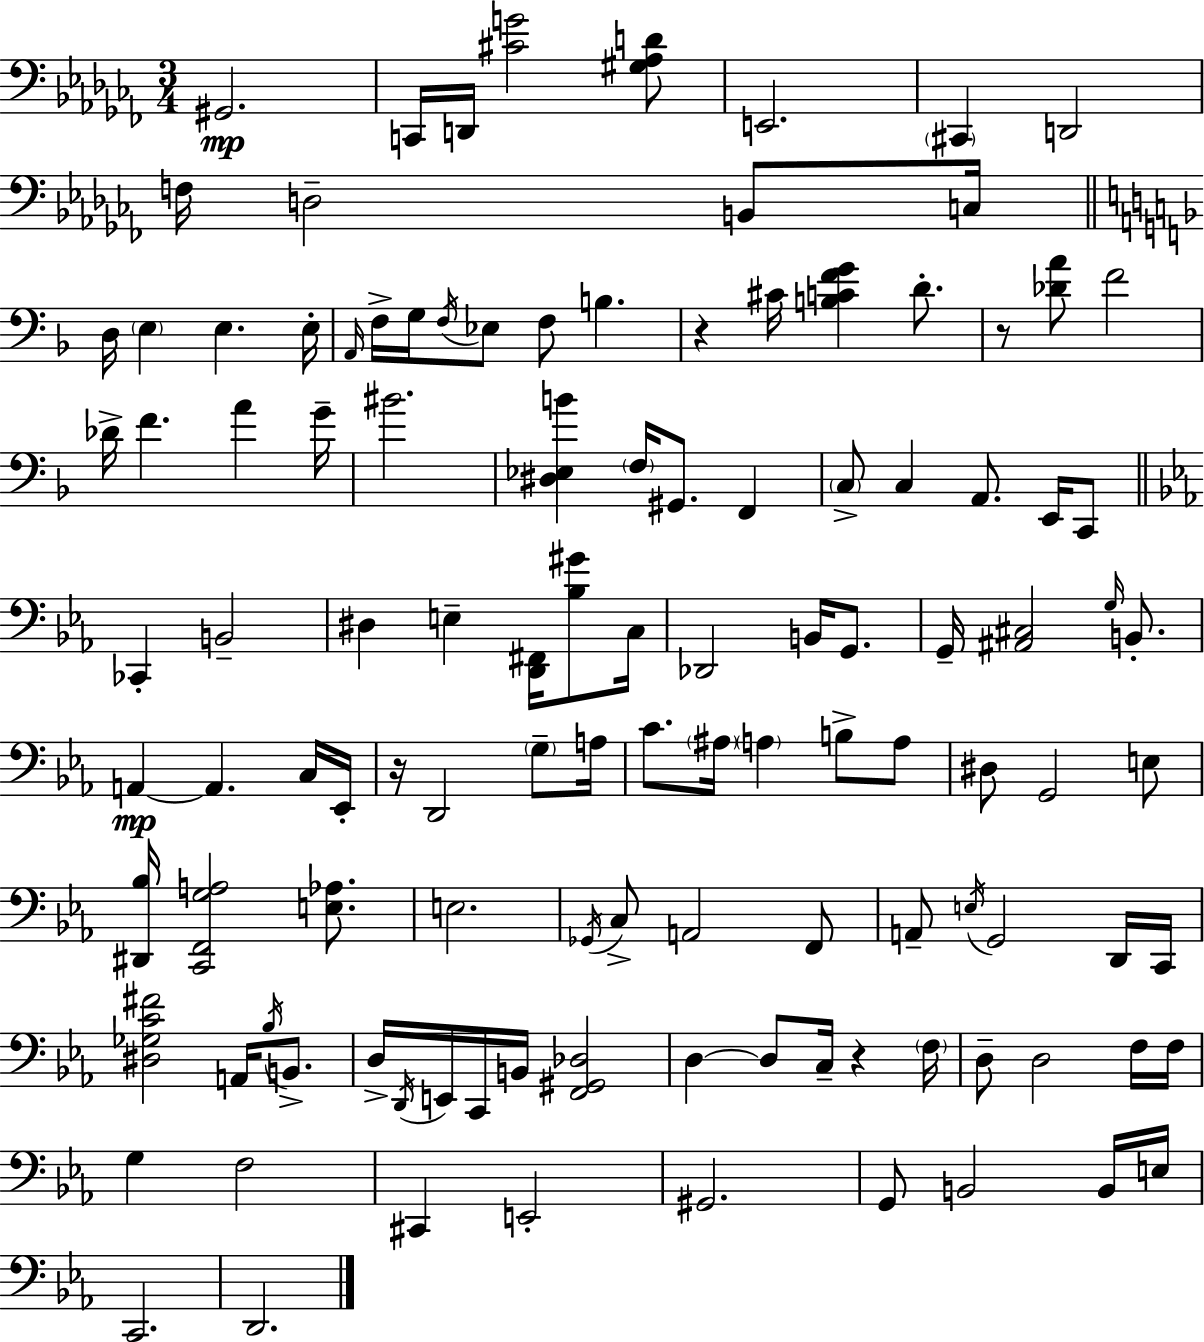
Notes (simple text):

G#2/h. C2/s D2/s [C#4,G4]/h [G#3,Ab3,D4]/e E2/h. C#2/q D2/h F3/s D3/h B2/e C3/s D3/s E3/q E3/q. E3/s {A2/s} F3/s G3/s {F3/s} Eb3/e F3/e B3/q. R/q C#4/s [B3,C4,F4,G4]/q D4/e. R/e [Db4,A4]/e F4/h Db4/s F4/q. A4/q G4/s B#4/h. [D#3,Eb3,B4]/q F3/s G#2/e. F2/q C3/e C3/q A2/e. E2/s C2/e Cb2/q B2/h D#3/q E3/q [D2,F#2]/s [Bb3,G#4]/e C3/s Db2/h B2/s G2/e. G2/s [A#2,C#3]/h {G3/s} B2/e. A2/q A2/q. C3/s Eb2/s R/s D2/h G3/e A3/s C4/e. A#3/s A3/q B3/e A3/e D#3/e G2/h E3/e [D#2,Bb3]/s [C2,F2,G3,A3]/h [E3,Ab3]/e. E3/h. {Gb2/s} C3/e A2/h F2/e A2/e {E3/s} G2/h D2/s C2/s [D#3,Gb3,C4,F#4]/h A2/s {Bb3/s} B2/e. D3/s {D2/s} E2/s C2/s B2/s [F2,G#2,Db3]/h D3/q D3/e C3/s R/q F3/s D3/e D3/h F3/s F3/s G3/q F3/h C#2/q E2/h G#2/h. G2/e B2/h B2/s E3/s C2/h. D2/h.